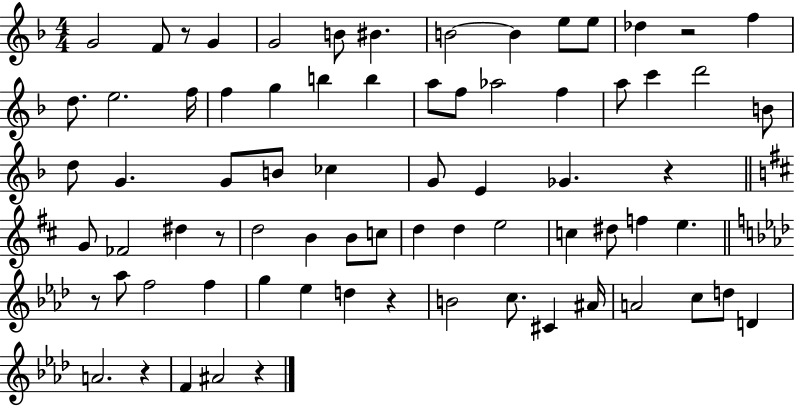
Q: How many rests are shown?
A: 8